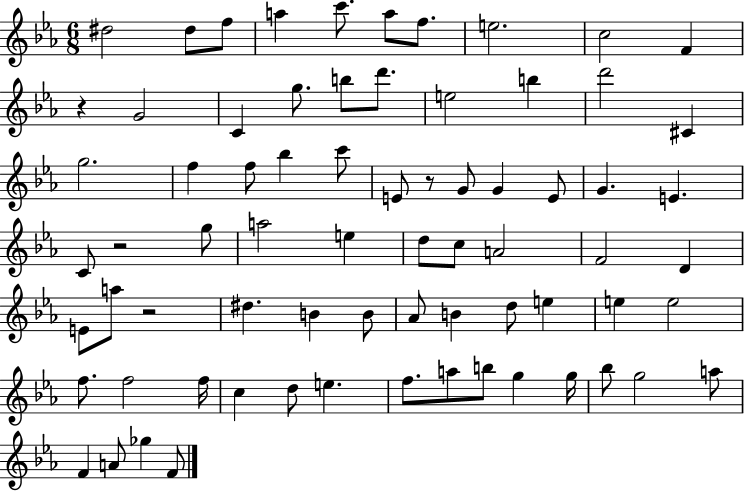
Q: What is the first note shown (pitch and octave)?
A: D#5